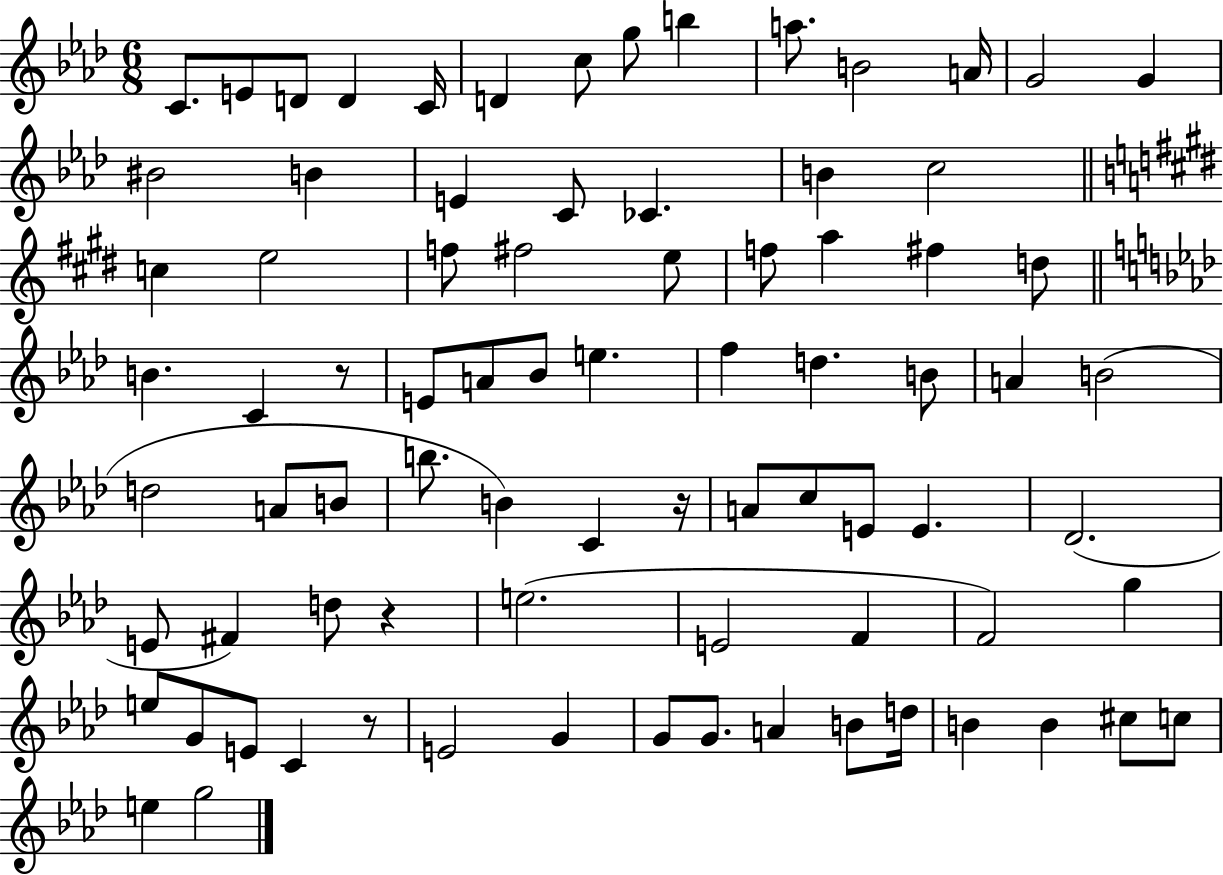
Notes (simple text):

C4/e. E4/e D4/e D4/q C4/s D4/q C5/e G5/e B5/q A5/e. B4/h A4/s G4/h G4/q B#4/h B4/q E4/q C4/e Cb4/q. B4/q C5/h C5/q E5/h F5/e F#5/h E5/e F5/e A5/q F#5/q D5/e B4/q. C4/q R/e E4/e A4/e Bb4/e E5/q. F5/q D5/q. B4/e A4/q B4/h D5/h A4/e B4/e B5/e. B4/q C4/q R/s A4/e C5/e E4/e E4/q. Db4/h. E4/e F#4/q D5/e R/q E5/h. E4/h F4/q F4/h G5/q E5/e G4/e E4/e C4/q R/e E4/h G4/q G4/e G4/e. A4/q B4/e D5/s B4/q B4/q C#5/e C5/e E5/q G5/h